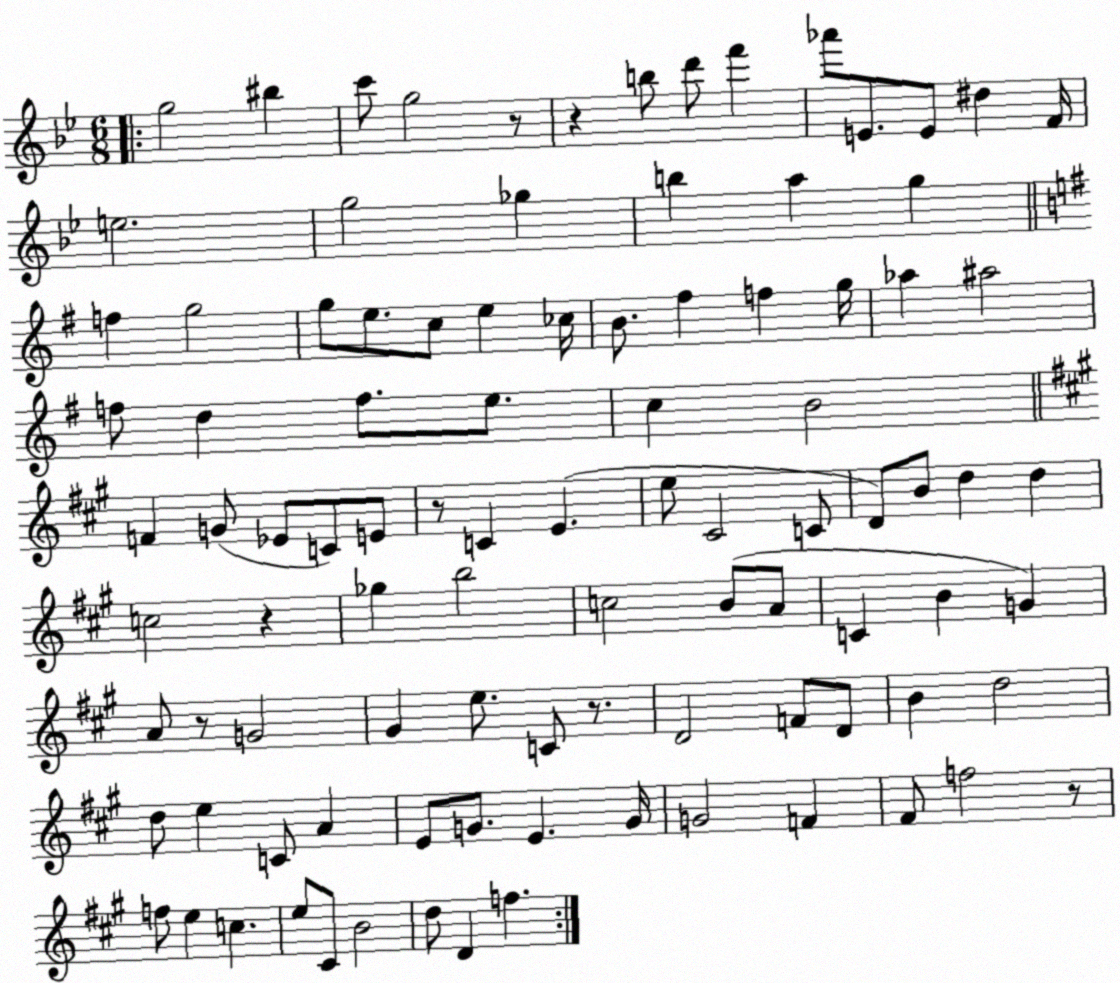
X:1
T:
M:6/8
L:1/8
K:Bb
|: g4 ^b2 | c' g4 z | z2 =b d' f'2 | _a' =E3/2 =E ^d2 F/2 |
=e6 | g4 _g2 | =b2 a2 g2 ||
K:G
=f2 g4 | g e3/2 c e2 _c/2 | B3/2 f2 =f2 g/2 | _a2 ^a4 |
=f d2 =f3/2 e3/2 | c2 B4 ||
K:A
=F2 (=G _E =C) =E | z =C2 (E3 | e C4 =C | D) B d2 d2 |
=c4 z2 | _g2 b4 | =c4 (B A | =C2 B2 =G2) |
A z =G4 | G2 e3/2 =C z3/2 | D4 =F D | B2 d4 |
d e2 =C A2 | E =G3/2 E3 =G/2 | =G4 =F2 | F =f4 z |
=f e2 =c3 | e C B4 | d D2 =f3 :|